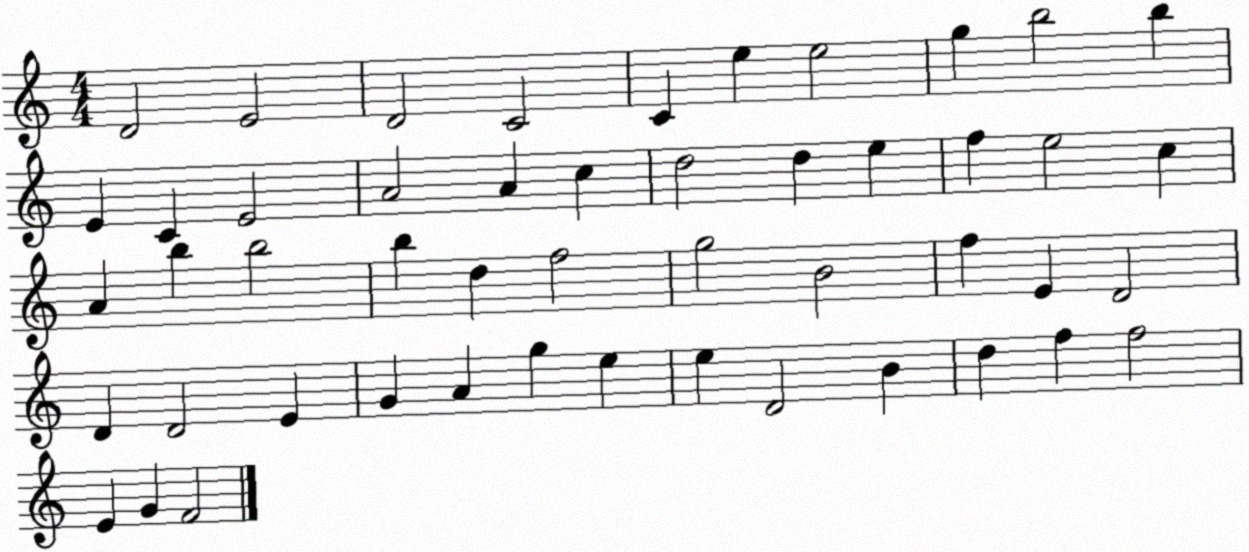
X:1
T:
M:4/4
L:1/8
K:C
D4 E4 | D4 C4 | C2 e2 e4 | g2 b4 b2 |
E2 C2 E4 | A4 A2 c2 | d4 d2 e2 | f2 e4 c2 |
A2 b2 b4 | b2 d2 f4 | g4 B4 | f2 E2 D4 |
D2 D4 E2 | G2 A2 g2 e2 | e2 D4 B2 | d2 f2 f4 |
E2 G2 F4 |]